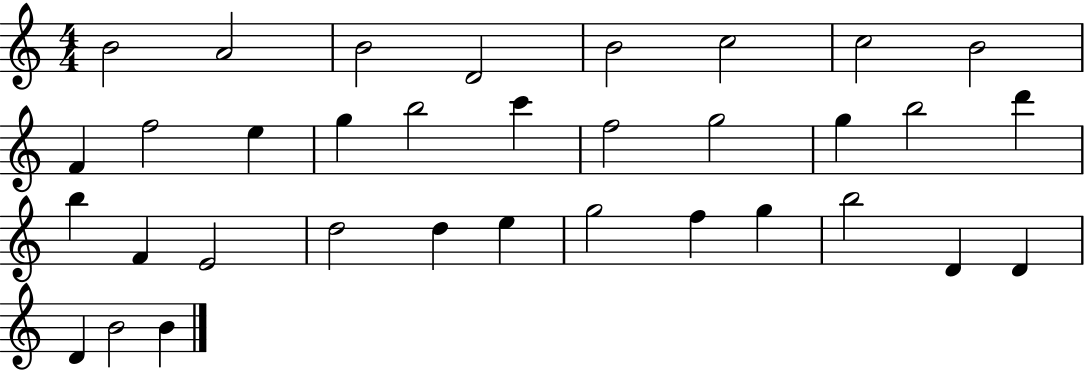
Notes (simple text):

B4/h A4/h B4/h D4/h B4/h C5/h C5/h B4/h F4/q F5/h E5/q G5/q B5/h C6/q F5/h G5/h G5/q B5/h D6/q B5/q F4/q E4/h D5/h D5/q E5/q G5/h F5/q G5/q B5/h D4/q D4/q D4/q B4/h B4/q